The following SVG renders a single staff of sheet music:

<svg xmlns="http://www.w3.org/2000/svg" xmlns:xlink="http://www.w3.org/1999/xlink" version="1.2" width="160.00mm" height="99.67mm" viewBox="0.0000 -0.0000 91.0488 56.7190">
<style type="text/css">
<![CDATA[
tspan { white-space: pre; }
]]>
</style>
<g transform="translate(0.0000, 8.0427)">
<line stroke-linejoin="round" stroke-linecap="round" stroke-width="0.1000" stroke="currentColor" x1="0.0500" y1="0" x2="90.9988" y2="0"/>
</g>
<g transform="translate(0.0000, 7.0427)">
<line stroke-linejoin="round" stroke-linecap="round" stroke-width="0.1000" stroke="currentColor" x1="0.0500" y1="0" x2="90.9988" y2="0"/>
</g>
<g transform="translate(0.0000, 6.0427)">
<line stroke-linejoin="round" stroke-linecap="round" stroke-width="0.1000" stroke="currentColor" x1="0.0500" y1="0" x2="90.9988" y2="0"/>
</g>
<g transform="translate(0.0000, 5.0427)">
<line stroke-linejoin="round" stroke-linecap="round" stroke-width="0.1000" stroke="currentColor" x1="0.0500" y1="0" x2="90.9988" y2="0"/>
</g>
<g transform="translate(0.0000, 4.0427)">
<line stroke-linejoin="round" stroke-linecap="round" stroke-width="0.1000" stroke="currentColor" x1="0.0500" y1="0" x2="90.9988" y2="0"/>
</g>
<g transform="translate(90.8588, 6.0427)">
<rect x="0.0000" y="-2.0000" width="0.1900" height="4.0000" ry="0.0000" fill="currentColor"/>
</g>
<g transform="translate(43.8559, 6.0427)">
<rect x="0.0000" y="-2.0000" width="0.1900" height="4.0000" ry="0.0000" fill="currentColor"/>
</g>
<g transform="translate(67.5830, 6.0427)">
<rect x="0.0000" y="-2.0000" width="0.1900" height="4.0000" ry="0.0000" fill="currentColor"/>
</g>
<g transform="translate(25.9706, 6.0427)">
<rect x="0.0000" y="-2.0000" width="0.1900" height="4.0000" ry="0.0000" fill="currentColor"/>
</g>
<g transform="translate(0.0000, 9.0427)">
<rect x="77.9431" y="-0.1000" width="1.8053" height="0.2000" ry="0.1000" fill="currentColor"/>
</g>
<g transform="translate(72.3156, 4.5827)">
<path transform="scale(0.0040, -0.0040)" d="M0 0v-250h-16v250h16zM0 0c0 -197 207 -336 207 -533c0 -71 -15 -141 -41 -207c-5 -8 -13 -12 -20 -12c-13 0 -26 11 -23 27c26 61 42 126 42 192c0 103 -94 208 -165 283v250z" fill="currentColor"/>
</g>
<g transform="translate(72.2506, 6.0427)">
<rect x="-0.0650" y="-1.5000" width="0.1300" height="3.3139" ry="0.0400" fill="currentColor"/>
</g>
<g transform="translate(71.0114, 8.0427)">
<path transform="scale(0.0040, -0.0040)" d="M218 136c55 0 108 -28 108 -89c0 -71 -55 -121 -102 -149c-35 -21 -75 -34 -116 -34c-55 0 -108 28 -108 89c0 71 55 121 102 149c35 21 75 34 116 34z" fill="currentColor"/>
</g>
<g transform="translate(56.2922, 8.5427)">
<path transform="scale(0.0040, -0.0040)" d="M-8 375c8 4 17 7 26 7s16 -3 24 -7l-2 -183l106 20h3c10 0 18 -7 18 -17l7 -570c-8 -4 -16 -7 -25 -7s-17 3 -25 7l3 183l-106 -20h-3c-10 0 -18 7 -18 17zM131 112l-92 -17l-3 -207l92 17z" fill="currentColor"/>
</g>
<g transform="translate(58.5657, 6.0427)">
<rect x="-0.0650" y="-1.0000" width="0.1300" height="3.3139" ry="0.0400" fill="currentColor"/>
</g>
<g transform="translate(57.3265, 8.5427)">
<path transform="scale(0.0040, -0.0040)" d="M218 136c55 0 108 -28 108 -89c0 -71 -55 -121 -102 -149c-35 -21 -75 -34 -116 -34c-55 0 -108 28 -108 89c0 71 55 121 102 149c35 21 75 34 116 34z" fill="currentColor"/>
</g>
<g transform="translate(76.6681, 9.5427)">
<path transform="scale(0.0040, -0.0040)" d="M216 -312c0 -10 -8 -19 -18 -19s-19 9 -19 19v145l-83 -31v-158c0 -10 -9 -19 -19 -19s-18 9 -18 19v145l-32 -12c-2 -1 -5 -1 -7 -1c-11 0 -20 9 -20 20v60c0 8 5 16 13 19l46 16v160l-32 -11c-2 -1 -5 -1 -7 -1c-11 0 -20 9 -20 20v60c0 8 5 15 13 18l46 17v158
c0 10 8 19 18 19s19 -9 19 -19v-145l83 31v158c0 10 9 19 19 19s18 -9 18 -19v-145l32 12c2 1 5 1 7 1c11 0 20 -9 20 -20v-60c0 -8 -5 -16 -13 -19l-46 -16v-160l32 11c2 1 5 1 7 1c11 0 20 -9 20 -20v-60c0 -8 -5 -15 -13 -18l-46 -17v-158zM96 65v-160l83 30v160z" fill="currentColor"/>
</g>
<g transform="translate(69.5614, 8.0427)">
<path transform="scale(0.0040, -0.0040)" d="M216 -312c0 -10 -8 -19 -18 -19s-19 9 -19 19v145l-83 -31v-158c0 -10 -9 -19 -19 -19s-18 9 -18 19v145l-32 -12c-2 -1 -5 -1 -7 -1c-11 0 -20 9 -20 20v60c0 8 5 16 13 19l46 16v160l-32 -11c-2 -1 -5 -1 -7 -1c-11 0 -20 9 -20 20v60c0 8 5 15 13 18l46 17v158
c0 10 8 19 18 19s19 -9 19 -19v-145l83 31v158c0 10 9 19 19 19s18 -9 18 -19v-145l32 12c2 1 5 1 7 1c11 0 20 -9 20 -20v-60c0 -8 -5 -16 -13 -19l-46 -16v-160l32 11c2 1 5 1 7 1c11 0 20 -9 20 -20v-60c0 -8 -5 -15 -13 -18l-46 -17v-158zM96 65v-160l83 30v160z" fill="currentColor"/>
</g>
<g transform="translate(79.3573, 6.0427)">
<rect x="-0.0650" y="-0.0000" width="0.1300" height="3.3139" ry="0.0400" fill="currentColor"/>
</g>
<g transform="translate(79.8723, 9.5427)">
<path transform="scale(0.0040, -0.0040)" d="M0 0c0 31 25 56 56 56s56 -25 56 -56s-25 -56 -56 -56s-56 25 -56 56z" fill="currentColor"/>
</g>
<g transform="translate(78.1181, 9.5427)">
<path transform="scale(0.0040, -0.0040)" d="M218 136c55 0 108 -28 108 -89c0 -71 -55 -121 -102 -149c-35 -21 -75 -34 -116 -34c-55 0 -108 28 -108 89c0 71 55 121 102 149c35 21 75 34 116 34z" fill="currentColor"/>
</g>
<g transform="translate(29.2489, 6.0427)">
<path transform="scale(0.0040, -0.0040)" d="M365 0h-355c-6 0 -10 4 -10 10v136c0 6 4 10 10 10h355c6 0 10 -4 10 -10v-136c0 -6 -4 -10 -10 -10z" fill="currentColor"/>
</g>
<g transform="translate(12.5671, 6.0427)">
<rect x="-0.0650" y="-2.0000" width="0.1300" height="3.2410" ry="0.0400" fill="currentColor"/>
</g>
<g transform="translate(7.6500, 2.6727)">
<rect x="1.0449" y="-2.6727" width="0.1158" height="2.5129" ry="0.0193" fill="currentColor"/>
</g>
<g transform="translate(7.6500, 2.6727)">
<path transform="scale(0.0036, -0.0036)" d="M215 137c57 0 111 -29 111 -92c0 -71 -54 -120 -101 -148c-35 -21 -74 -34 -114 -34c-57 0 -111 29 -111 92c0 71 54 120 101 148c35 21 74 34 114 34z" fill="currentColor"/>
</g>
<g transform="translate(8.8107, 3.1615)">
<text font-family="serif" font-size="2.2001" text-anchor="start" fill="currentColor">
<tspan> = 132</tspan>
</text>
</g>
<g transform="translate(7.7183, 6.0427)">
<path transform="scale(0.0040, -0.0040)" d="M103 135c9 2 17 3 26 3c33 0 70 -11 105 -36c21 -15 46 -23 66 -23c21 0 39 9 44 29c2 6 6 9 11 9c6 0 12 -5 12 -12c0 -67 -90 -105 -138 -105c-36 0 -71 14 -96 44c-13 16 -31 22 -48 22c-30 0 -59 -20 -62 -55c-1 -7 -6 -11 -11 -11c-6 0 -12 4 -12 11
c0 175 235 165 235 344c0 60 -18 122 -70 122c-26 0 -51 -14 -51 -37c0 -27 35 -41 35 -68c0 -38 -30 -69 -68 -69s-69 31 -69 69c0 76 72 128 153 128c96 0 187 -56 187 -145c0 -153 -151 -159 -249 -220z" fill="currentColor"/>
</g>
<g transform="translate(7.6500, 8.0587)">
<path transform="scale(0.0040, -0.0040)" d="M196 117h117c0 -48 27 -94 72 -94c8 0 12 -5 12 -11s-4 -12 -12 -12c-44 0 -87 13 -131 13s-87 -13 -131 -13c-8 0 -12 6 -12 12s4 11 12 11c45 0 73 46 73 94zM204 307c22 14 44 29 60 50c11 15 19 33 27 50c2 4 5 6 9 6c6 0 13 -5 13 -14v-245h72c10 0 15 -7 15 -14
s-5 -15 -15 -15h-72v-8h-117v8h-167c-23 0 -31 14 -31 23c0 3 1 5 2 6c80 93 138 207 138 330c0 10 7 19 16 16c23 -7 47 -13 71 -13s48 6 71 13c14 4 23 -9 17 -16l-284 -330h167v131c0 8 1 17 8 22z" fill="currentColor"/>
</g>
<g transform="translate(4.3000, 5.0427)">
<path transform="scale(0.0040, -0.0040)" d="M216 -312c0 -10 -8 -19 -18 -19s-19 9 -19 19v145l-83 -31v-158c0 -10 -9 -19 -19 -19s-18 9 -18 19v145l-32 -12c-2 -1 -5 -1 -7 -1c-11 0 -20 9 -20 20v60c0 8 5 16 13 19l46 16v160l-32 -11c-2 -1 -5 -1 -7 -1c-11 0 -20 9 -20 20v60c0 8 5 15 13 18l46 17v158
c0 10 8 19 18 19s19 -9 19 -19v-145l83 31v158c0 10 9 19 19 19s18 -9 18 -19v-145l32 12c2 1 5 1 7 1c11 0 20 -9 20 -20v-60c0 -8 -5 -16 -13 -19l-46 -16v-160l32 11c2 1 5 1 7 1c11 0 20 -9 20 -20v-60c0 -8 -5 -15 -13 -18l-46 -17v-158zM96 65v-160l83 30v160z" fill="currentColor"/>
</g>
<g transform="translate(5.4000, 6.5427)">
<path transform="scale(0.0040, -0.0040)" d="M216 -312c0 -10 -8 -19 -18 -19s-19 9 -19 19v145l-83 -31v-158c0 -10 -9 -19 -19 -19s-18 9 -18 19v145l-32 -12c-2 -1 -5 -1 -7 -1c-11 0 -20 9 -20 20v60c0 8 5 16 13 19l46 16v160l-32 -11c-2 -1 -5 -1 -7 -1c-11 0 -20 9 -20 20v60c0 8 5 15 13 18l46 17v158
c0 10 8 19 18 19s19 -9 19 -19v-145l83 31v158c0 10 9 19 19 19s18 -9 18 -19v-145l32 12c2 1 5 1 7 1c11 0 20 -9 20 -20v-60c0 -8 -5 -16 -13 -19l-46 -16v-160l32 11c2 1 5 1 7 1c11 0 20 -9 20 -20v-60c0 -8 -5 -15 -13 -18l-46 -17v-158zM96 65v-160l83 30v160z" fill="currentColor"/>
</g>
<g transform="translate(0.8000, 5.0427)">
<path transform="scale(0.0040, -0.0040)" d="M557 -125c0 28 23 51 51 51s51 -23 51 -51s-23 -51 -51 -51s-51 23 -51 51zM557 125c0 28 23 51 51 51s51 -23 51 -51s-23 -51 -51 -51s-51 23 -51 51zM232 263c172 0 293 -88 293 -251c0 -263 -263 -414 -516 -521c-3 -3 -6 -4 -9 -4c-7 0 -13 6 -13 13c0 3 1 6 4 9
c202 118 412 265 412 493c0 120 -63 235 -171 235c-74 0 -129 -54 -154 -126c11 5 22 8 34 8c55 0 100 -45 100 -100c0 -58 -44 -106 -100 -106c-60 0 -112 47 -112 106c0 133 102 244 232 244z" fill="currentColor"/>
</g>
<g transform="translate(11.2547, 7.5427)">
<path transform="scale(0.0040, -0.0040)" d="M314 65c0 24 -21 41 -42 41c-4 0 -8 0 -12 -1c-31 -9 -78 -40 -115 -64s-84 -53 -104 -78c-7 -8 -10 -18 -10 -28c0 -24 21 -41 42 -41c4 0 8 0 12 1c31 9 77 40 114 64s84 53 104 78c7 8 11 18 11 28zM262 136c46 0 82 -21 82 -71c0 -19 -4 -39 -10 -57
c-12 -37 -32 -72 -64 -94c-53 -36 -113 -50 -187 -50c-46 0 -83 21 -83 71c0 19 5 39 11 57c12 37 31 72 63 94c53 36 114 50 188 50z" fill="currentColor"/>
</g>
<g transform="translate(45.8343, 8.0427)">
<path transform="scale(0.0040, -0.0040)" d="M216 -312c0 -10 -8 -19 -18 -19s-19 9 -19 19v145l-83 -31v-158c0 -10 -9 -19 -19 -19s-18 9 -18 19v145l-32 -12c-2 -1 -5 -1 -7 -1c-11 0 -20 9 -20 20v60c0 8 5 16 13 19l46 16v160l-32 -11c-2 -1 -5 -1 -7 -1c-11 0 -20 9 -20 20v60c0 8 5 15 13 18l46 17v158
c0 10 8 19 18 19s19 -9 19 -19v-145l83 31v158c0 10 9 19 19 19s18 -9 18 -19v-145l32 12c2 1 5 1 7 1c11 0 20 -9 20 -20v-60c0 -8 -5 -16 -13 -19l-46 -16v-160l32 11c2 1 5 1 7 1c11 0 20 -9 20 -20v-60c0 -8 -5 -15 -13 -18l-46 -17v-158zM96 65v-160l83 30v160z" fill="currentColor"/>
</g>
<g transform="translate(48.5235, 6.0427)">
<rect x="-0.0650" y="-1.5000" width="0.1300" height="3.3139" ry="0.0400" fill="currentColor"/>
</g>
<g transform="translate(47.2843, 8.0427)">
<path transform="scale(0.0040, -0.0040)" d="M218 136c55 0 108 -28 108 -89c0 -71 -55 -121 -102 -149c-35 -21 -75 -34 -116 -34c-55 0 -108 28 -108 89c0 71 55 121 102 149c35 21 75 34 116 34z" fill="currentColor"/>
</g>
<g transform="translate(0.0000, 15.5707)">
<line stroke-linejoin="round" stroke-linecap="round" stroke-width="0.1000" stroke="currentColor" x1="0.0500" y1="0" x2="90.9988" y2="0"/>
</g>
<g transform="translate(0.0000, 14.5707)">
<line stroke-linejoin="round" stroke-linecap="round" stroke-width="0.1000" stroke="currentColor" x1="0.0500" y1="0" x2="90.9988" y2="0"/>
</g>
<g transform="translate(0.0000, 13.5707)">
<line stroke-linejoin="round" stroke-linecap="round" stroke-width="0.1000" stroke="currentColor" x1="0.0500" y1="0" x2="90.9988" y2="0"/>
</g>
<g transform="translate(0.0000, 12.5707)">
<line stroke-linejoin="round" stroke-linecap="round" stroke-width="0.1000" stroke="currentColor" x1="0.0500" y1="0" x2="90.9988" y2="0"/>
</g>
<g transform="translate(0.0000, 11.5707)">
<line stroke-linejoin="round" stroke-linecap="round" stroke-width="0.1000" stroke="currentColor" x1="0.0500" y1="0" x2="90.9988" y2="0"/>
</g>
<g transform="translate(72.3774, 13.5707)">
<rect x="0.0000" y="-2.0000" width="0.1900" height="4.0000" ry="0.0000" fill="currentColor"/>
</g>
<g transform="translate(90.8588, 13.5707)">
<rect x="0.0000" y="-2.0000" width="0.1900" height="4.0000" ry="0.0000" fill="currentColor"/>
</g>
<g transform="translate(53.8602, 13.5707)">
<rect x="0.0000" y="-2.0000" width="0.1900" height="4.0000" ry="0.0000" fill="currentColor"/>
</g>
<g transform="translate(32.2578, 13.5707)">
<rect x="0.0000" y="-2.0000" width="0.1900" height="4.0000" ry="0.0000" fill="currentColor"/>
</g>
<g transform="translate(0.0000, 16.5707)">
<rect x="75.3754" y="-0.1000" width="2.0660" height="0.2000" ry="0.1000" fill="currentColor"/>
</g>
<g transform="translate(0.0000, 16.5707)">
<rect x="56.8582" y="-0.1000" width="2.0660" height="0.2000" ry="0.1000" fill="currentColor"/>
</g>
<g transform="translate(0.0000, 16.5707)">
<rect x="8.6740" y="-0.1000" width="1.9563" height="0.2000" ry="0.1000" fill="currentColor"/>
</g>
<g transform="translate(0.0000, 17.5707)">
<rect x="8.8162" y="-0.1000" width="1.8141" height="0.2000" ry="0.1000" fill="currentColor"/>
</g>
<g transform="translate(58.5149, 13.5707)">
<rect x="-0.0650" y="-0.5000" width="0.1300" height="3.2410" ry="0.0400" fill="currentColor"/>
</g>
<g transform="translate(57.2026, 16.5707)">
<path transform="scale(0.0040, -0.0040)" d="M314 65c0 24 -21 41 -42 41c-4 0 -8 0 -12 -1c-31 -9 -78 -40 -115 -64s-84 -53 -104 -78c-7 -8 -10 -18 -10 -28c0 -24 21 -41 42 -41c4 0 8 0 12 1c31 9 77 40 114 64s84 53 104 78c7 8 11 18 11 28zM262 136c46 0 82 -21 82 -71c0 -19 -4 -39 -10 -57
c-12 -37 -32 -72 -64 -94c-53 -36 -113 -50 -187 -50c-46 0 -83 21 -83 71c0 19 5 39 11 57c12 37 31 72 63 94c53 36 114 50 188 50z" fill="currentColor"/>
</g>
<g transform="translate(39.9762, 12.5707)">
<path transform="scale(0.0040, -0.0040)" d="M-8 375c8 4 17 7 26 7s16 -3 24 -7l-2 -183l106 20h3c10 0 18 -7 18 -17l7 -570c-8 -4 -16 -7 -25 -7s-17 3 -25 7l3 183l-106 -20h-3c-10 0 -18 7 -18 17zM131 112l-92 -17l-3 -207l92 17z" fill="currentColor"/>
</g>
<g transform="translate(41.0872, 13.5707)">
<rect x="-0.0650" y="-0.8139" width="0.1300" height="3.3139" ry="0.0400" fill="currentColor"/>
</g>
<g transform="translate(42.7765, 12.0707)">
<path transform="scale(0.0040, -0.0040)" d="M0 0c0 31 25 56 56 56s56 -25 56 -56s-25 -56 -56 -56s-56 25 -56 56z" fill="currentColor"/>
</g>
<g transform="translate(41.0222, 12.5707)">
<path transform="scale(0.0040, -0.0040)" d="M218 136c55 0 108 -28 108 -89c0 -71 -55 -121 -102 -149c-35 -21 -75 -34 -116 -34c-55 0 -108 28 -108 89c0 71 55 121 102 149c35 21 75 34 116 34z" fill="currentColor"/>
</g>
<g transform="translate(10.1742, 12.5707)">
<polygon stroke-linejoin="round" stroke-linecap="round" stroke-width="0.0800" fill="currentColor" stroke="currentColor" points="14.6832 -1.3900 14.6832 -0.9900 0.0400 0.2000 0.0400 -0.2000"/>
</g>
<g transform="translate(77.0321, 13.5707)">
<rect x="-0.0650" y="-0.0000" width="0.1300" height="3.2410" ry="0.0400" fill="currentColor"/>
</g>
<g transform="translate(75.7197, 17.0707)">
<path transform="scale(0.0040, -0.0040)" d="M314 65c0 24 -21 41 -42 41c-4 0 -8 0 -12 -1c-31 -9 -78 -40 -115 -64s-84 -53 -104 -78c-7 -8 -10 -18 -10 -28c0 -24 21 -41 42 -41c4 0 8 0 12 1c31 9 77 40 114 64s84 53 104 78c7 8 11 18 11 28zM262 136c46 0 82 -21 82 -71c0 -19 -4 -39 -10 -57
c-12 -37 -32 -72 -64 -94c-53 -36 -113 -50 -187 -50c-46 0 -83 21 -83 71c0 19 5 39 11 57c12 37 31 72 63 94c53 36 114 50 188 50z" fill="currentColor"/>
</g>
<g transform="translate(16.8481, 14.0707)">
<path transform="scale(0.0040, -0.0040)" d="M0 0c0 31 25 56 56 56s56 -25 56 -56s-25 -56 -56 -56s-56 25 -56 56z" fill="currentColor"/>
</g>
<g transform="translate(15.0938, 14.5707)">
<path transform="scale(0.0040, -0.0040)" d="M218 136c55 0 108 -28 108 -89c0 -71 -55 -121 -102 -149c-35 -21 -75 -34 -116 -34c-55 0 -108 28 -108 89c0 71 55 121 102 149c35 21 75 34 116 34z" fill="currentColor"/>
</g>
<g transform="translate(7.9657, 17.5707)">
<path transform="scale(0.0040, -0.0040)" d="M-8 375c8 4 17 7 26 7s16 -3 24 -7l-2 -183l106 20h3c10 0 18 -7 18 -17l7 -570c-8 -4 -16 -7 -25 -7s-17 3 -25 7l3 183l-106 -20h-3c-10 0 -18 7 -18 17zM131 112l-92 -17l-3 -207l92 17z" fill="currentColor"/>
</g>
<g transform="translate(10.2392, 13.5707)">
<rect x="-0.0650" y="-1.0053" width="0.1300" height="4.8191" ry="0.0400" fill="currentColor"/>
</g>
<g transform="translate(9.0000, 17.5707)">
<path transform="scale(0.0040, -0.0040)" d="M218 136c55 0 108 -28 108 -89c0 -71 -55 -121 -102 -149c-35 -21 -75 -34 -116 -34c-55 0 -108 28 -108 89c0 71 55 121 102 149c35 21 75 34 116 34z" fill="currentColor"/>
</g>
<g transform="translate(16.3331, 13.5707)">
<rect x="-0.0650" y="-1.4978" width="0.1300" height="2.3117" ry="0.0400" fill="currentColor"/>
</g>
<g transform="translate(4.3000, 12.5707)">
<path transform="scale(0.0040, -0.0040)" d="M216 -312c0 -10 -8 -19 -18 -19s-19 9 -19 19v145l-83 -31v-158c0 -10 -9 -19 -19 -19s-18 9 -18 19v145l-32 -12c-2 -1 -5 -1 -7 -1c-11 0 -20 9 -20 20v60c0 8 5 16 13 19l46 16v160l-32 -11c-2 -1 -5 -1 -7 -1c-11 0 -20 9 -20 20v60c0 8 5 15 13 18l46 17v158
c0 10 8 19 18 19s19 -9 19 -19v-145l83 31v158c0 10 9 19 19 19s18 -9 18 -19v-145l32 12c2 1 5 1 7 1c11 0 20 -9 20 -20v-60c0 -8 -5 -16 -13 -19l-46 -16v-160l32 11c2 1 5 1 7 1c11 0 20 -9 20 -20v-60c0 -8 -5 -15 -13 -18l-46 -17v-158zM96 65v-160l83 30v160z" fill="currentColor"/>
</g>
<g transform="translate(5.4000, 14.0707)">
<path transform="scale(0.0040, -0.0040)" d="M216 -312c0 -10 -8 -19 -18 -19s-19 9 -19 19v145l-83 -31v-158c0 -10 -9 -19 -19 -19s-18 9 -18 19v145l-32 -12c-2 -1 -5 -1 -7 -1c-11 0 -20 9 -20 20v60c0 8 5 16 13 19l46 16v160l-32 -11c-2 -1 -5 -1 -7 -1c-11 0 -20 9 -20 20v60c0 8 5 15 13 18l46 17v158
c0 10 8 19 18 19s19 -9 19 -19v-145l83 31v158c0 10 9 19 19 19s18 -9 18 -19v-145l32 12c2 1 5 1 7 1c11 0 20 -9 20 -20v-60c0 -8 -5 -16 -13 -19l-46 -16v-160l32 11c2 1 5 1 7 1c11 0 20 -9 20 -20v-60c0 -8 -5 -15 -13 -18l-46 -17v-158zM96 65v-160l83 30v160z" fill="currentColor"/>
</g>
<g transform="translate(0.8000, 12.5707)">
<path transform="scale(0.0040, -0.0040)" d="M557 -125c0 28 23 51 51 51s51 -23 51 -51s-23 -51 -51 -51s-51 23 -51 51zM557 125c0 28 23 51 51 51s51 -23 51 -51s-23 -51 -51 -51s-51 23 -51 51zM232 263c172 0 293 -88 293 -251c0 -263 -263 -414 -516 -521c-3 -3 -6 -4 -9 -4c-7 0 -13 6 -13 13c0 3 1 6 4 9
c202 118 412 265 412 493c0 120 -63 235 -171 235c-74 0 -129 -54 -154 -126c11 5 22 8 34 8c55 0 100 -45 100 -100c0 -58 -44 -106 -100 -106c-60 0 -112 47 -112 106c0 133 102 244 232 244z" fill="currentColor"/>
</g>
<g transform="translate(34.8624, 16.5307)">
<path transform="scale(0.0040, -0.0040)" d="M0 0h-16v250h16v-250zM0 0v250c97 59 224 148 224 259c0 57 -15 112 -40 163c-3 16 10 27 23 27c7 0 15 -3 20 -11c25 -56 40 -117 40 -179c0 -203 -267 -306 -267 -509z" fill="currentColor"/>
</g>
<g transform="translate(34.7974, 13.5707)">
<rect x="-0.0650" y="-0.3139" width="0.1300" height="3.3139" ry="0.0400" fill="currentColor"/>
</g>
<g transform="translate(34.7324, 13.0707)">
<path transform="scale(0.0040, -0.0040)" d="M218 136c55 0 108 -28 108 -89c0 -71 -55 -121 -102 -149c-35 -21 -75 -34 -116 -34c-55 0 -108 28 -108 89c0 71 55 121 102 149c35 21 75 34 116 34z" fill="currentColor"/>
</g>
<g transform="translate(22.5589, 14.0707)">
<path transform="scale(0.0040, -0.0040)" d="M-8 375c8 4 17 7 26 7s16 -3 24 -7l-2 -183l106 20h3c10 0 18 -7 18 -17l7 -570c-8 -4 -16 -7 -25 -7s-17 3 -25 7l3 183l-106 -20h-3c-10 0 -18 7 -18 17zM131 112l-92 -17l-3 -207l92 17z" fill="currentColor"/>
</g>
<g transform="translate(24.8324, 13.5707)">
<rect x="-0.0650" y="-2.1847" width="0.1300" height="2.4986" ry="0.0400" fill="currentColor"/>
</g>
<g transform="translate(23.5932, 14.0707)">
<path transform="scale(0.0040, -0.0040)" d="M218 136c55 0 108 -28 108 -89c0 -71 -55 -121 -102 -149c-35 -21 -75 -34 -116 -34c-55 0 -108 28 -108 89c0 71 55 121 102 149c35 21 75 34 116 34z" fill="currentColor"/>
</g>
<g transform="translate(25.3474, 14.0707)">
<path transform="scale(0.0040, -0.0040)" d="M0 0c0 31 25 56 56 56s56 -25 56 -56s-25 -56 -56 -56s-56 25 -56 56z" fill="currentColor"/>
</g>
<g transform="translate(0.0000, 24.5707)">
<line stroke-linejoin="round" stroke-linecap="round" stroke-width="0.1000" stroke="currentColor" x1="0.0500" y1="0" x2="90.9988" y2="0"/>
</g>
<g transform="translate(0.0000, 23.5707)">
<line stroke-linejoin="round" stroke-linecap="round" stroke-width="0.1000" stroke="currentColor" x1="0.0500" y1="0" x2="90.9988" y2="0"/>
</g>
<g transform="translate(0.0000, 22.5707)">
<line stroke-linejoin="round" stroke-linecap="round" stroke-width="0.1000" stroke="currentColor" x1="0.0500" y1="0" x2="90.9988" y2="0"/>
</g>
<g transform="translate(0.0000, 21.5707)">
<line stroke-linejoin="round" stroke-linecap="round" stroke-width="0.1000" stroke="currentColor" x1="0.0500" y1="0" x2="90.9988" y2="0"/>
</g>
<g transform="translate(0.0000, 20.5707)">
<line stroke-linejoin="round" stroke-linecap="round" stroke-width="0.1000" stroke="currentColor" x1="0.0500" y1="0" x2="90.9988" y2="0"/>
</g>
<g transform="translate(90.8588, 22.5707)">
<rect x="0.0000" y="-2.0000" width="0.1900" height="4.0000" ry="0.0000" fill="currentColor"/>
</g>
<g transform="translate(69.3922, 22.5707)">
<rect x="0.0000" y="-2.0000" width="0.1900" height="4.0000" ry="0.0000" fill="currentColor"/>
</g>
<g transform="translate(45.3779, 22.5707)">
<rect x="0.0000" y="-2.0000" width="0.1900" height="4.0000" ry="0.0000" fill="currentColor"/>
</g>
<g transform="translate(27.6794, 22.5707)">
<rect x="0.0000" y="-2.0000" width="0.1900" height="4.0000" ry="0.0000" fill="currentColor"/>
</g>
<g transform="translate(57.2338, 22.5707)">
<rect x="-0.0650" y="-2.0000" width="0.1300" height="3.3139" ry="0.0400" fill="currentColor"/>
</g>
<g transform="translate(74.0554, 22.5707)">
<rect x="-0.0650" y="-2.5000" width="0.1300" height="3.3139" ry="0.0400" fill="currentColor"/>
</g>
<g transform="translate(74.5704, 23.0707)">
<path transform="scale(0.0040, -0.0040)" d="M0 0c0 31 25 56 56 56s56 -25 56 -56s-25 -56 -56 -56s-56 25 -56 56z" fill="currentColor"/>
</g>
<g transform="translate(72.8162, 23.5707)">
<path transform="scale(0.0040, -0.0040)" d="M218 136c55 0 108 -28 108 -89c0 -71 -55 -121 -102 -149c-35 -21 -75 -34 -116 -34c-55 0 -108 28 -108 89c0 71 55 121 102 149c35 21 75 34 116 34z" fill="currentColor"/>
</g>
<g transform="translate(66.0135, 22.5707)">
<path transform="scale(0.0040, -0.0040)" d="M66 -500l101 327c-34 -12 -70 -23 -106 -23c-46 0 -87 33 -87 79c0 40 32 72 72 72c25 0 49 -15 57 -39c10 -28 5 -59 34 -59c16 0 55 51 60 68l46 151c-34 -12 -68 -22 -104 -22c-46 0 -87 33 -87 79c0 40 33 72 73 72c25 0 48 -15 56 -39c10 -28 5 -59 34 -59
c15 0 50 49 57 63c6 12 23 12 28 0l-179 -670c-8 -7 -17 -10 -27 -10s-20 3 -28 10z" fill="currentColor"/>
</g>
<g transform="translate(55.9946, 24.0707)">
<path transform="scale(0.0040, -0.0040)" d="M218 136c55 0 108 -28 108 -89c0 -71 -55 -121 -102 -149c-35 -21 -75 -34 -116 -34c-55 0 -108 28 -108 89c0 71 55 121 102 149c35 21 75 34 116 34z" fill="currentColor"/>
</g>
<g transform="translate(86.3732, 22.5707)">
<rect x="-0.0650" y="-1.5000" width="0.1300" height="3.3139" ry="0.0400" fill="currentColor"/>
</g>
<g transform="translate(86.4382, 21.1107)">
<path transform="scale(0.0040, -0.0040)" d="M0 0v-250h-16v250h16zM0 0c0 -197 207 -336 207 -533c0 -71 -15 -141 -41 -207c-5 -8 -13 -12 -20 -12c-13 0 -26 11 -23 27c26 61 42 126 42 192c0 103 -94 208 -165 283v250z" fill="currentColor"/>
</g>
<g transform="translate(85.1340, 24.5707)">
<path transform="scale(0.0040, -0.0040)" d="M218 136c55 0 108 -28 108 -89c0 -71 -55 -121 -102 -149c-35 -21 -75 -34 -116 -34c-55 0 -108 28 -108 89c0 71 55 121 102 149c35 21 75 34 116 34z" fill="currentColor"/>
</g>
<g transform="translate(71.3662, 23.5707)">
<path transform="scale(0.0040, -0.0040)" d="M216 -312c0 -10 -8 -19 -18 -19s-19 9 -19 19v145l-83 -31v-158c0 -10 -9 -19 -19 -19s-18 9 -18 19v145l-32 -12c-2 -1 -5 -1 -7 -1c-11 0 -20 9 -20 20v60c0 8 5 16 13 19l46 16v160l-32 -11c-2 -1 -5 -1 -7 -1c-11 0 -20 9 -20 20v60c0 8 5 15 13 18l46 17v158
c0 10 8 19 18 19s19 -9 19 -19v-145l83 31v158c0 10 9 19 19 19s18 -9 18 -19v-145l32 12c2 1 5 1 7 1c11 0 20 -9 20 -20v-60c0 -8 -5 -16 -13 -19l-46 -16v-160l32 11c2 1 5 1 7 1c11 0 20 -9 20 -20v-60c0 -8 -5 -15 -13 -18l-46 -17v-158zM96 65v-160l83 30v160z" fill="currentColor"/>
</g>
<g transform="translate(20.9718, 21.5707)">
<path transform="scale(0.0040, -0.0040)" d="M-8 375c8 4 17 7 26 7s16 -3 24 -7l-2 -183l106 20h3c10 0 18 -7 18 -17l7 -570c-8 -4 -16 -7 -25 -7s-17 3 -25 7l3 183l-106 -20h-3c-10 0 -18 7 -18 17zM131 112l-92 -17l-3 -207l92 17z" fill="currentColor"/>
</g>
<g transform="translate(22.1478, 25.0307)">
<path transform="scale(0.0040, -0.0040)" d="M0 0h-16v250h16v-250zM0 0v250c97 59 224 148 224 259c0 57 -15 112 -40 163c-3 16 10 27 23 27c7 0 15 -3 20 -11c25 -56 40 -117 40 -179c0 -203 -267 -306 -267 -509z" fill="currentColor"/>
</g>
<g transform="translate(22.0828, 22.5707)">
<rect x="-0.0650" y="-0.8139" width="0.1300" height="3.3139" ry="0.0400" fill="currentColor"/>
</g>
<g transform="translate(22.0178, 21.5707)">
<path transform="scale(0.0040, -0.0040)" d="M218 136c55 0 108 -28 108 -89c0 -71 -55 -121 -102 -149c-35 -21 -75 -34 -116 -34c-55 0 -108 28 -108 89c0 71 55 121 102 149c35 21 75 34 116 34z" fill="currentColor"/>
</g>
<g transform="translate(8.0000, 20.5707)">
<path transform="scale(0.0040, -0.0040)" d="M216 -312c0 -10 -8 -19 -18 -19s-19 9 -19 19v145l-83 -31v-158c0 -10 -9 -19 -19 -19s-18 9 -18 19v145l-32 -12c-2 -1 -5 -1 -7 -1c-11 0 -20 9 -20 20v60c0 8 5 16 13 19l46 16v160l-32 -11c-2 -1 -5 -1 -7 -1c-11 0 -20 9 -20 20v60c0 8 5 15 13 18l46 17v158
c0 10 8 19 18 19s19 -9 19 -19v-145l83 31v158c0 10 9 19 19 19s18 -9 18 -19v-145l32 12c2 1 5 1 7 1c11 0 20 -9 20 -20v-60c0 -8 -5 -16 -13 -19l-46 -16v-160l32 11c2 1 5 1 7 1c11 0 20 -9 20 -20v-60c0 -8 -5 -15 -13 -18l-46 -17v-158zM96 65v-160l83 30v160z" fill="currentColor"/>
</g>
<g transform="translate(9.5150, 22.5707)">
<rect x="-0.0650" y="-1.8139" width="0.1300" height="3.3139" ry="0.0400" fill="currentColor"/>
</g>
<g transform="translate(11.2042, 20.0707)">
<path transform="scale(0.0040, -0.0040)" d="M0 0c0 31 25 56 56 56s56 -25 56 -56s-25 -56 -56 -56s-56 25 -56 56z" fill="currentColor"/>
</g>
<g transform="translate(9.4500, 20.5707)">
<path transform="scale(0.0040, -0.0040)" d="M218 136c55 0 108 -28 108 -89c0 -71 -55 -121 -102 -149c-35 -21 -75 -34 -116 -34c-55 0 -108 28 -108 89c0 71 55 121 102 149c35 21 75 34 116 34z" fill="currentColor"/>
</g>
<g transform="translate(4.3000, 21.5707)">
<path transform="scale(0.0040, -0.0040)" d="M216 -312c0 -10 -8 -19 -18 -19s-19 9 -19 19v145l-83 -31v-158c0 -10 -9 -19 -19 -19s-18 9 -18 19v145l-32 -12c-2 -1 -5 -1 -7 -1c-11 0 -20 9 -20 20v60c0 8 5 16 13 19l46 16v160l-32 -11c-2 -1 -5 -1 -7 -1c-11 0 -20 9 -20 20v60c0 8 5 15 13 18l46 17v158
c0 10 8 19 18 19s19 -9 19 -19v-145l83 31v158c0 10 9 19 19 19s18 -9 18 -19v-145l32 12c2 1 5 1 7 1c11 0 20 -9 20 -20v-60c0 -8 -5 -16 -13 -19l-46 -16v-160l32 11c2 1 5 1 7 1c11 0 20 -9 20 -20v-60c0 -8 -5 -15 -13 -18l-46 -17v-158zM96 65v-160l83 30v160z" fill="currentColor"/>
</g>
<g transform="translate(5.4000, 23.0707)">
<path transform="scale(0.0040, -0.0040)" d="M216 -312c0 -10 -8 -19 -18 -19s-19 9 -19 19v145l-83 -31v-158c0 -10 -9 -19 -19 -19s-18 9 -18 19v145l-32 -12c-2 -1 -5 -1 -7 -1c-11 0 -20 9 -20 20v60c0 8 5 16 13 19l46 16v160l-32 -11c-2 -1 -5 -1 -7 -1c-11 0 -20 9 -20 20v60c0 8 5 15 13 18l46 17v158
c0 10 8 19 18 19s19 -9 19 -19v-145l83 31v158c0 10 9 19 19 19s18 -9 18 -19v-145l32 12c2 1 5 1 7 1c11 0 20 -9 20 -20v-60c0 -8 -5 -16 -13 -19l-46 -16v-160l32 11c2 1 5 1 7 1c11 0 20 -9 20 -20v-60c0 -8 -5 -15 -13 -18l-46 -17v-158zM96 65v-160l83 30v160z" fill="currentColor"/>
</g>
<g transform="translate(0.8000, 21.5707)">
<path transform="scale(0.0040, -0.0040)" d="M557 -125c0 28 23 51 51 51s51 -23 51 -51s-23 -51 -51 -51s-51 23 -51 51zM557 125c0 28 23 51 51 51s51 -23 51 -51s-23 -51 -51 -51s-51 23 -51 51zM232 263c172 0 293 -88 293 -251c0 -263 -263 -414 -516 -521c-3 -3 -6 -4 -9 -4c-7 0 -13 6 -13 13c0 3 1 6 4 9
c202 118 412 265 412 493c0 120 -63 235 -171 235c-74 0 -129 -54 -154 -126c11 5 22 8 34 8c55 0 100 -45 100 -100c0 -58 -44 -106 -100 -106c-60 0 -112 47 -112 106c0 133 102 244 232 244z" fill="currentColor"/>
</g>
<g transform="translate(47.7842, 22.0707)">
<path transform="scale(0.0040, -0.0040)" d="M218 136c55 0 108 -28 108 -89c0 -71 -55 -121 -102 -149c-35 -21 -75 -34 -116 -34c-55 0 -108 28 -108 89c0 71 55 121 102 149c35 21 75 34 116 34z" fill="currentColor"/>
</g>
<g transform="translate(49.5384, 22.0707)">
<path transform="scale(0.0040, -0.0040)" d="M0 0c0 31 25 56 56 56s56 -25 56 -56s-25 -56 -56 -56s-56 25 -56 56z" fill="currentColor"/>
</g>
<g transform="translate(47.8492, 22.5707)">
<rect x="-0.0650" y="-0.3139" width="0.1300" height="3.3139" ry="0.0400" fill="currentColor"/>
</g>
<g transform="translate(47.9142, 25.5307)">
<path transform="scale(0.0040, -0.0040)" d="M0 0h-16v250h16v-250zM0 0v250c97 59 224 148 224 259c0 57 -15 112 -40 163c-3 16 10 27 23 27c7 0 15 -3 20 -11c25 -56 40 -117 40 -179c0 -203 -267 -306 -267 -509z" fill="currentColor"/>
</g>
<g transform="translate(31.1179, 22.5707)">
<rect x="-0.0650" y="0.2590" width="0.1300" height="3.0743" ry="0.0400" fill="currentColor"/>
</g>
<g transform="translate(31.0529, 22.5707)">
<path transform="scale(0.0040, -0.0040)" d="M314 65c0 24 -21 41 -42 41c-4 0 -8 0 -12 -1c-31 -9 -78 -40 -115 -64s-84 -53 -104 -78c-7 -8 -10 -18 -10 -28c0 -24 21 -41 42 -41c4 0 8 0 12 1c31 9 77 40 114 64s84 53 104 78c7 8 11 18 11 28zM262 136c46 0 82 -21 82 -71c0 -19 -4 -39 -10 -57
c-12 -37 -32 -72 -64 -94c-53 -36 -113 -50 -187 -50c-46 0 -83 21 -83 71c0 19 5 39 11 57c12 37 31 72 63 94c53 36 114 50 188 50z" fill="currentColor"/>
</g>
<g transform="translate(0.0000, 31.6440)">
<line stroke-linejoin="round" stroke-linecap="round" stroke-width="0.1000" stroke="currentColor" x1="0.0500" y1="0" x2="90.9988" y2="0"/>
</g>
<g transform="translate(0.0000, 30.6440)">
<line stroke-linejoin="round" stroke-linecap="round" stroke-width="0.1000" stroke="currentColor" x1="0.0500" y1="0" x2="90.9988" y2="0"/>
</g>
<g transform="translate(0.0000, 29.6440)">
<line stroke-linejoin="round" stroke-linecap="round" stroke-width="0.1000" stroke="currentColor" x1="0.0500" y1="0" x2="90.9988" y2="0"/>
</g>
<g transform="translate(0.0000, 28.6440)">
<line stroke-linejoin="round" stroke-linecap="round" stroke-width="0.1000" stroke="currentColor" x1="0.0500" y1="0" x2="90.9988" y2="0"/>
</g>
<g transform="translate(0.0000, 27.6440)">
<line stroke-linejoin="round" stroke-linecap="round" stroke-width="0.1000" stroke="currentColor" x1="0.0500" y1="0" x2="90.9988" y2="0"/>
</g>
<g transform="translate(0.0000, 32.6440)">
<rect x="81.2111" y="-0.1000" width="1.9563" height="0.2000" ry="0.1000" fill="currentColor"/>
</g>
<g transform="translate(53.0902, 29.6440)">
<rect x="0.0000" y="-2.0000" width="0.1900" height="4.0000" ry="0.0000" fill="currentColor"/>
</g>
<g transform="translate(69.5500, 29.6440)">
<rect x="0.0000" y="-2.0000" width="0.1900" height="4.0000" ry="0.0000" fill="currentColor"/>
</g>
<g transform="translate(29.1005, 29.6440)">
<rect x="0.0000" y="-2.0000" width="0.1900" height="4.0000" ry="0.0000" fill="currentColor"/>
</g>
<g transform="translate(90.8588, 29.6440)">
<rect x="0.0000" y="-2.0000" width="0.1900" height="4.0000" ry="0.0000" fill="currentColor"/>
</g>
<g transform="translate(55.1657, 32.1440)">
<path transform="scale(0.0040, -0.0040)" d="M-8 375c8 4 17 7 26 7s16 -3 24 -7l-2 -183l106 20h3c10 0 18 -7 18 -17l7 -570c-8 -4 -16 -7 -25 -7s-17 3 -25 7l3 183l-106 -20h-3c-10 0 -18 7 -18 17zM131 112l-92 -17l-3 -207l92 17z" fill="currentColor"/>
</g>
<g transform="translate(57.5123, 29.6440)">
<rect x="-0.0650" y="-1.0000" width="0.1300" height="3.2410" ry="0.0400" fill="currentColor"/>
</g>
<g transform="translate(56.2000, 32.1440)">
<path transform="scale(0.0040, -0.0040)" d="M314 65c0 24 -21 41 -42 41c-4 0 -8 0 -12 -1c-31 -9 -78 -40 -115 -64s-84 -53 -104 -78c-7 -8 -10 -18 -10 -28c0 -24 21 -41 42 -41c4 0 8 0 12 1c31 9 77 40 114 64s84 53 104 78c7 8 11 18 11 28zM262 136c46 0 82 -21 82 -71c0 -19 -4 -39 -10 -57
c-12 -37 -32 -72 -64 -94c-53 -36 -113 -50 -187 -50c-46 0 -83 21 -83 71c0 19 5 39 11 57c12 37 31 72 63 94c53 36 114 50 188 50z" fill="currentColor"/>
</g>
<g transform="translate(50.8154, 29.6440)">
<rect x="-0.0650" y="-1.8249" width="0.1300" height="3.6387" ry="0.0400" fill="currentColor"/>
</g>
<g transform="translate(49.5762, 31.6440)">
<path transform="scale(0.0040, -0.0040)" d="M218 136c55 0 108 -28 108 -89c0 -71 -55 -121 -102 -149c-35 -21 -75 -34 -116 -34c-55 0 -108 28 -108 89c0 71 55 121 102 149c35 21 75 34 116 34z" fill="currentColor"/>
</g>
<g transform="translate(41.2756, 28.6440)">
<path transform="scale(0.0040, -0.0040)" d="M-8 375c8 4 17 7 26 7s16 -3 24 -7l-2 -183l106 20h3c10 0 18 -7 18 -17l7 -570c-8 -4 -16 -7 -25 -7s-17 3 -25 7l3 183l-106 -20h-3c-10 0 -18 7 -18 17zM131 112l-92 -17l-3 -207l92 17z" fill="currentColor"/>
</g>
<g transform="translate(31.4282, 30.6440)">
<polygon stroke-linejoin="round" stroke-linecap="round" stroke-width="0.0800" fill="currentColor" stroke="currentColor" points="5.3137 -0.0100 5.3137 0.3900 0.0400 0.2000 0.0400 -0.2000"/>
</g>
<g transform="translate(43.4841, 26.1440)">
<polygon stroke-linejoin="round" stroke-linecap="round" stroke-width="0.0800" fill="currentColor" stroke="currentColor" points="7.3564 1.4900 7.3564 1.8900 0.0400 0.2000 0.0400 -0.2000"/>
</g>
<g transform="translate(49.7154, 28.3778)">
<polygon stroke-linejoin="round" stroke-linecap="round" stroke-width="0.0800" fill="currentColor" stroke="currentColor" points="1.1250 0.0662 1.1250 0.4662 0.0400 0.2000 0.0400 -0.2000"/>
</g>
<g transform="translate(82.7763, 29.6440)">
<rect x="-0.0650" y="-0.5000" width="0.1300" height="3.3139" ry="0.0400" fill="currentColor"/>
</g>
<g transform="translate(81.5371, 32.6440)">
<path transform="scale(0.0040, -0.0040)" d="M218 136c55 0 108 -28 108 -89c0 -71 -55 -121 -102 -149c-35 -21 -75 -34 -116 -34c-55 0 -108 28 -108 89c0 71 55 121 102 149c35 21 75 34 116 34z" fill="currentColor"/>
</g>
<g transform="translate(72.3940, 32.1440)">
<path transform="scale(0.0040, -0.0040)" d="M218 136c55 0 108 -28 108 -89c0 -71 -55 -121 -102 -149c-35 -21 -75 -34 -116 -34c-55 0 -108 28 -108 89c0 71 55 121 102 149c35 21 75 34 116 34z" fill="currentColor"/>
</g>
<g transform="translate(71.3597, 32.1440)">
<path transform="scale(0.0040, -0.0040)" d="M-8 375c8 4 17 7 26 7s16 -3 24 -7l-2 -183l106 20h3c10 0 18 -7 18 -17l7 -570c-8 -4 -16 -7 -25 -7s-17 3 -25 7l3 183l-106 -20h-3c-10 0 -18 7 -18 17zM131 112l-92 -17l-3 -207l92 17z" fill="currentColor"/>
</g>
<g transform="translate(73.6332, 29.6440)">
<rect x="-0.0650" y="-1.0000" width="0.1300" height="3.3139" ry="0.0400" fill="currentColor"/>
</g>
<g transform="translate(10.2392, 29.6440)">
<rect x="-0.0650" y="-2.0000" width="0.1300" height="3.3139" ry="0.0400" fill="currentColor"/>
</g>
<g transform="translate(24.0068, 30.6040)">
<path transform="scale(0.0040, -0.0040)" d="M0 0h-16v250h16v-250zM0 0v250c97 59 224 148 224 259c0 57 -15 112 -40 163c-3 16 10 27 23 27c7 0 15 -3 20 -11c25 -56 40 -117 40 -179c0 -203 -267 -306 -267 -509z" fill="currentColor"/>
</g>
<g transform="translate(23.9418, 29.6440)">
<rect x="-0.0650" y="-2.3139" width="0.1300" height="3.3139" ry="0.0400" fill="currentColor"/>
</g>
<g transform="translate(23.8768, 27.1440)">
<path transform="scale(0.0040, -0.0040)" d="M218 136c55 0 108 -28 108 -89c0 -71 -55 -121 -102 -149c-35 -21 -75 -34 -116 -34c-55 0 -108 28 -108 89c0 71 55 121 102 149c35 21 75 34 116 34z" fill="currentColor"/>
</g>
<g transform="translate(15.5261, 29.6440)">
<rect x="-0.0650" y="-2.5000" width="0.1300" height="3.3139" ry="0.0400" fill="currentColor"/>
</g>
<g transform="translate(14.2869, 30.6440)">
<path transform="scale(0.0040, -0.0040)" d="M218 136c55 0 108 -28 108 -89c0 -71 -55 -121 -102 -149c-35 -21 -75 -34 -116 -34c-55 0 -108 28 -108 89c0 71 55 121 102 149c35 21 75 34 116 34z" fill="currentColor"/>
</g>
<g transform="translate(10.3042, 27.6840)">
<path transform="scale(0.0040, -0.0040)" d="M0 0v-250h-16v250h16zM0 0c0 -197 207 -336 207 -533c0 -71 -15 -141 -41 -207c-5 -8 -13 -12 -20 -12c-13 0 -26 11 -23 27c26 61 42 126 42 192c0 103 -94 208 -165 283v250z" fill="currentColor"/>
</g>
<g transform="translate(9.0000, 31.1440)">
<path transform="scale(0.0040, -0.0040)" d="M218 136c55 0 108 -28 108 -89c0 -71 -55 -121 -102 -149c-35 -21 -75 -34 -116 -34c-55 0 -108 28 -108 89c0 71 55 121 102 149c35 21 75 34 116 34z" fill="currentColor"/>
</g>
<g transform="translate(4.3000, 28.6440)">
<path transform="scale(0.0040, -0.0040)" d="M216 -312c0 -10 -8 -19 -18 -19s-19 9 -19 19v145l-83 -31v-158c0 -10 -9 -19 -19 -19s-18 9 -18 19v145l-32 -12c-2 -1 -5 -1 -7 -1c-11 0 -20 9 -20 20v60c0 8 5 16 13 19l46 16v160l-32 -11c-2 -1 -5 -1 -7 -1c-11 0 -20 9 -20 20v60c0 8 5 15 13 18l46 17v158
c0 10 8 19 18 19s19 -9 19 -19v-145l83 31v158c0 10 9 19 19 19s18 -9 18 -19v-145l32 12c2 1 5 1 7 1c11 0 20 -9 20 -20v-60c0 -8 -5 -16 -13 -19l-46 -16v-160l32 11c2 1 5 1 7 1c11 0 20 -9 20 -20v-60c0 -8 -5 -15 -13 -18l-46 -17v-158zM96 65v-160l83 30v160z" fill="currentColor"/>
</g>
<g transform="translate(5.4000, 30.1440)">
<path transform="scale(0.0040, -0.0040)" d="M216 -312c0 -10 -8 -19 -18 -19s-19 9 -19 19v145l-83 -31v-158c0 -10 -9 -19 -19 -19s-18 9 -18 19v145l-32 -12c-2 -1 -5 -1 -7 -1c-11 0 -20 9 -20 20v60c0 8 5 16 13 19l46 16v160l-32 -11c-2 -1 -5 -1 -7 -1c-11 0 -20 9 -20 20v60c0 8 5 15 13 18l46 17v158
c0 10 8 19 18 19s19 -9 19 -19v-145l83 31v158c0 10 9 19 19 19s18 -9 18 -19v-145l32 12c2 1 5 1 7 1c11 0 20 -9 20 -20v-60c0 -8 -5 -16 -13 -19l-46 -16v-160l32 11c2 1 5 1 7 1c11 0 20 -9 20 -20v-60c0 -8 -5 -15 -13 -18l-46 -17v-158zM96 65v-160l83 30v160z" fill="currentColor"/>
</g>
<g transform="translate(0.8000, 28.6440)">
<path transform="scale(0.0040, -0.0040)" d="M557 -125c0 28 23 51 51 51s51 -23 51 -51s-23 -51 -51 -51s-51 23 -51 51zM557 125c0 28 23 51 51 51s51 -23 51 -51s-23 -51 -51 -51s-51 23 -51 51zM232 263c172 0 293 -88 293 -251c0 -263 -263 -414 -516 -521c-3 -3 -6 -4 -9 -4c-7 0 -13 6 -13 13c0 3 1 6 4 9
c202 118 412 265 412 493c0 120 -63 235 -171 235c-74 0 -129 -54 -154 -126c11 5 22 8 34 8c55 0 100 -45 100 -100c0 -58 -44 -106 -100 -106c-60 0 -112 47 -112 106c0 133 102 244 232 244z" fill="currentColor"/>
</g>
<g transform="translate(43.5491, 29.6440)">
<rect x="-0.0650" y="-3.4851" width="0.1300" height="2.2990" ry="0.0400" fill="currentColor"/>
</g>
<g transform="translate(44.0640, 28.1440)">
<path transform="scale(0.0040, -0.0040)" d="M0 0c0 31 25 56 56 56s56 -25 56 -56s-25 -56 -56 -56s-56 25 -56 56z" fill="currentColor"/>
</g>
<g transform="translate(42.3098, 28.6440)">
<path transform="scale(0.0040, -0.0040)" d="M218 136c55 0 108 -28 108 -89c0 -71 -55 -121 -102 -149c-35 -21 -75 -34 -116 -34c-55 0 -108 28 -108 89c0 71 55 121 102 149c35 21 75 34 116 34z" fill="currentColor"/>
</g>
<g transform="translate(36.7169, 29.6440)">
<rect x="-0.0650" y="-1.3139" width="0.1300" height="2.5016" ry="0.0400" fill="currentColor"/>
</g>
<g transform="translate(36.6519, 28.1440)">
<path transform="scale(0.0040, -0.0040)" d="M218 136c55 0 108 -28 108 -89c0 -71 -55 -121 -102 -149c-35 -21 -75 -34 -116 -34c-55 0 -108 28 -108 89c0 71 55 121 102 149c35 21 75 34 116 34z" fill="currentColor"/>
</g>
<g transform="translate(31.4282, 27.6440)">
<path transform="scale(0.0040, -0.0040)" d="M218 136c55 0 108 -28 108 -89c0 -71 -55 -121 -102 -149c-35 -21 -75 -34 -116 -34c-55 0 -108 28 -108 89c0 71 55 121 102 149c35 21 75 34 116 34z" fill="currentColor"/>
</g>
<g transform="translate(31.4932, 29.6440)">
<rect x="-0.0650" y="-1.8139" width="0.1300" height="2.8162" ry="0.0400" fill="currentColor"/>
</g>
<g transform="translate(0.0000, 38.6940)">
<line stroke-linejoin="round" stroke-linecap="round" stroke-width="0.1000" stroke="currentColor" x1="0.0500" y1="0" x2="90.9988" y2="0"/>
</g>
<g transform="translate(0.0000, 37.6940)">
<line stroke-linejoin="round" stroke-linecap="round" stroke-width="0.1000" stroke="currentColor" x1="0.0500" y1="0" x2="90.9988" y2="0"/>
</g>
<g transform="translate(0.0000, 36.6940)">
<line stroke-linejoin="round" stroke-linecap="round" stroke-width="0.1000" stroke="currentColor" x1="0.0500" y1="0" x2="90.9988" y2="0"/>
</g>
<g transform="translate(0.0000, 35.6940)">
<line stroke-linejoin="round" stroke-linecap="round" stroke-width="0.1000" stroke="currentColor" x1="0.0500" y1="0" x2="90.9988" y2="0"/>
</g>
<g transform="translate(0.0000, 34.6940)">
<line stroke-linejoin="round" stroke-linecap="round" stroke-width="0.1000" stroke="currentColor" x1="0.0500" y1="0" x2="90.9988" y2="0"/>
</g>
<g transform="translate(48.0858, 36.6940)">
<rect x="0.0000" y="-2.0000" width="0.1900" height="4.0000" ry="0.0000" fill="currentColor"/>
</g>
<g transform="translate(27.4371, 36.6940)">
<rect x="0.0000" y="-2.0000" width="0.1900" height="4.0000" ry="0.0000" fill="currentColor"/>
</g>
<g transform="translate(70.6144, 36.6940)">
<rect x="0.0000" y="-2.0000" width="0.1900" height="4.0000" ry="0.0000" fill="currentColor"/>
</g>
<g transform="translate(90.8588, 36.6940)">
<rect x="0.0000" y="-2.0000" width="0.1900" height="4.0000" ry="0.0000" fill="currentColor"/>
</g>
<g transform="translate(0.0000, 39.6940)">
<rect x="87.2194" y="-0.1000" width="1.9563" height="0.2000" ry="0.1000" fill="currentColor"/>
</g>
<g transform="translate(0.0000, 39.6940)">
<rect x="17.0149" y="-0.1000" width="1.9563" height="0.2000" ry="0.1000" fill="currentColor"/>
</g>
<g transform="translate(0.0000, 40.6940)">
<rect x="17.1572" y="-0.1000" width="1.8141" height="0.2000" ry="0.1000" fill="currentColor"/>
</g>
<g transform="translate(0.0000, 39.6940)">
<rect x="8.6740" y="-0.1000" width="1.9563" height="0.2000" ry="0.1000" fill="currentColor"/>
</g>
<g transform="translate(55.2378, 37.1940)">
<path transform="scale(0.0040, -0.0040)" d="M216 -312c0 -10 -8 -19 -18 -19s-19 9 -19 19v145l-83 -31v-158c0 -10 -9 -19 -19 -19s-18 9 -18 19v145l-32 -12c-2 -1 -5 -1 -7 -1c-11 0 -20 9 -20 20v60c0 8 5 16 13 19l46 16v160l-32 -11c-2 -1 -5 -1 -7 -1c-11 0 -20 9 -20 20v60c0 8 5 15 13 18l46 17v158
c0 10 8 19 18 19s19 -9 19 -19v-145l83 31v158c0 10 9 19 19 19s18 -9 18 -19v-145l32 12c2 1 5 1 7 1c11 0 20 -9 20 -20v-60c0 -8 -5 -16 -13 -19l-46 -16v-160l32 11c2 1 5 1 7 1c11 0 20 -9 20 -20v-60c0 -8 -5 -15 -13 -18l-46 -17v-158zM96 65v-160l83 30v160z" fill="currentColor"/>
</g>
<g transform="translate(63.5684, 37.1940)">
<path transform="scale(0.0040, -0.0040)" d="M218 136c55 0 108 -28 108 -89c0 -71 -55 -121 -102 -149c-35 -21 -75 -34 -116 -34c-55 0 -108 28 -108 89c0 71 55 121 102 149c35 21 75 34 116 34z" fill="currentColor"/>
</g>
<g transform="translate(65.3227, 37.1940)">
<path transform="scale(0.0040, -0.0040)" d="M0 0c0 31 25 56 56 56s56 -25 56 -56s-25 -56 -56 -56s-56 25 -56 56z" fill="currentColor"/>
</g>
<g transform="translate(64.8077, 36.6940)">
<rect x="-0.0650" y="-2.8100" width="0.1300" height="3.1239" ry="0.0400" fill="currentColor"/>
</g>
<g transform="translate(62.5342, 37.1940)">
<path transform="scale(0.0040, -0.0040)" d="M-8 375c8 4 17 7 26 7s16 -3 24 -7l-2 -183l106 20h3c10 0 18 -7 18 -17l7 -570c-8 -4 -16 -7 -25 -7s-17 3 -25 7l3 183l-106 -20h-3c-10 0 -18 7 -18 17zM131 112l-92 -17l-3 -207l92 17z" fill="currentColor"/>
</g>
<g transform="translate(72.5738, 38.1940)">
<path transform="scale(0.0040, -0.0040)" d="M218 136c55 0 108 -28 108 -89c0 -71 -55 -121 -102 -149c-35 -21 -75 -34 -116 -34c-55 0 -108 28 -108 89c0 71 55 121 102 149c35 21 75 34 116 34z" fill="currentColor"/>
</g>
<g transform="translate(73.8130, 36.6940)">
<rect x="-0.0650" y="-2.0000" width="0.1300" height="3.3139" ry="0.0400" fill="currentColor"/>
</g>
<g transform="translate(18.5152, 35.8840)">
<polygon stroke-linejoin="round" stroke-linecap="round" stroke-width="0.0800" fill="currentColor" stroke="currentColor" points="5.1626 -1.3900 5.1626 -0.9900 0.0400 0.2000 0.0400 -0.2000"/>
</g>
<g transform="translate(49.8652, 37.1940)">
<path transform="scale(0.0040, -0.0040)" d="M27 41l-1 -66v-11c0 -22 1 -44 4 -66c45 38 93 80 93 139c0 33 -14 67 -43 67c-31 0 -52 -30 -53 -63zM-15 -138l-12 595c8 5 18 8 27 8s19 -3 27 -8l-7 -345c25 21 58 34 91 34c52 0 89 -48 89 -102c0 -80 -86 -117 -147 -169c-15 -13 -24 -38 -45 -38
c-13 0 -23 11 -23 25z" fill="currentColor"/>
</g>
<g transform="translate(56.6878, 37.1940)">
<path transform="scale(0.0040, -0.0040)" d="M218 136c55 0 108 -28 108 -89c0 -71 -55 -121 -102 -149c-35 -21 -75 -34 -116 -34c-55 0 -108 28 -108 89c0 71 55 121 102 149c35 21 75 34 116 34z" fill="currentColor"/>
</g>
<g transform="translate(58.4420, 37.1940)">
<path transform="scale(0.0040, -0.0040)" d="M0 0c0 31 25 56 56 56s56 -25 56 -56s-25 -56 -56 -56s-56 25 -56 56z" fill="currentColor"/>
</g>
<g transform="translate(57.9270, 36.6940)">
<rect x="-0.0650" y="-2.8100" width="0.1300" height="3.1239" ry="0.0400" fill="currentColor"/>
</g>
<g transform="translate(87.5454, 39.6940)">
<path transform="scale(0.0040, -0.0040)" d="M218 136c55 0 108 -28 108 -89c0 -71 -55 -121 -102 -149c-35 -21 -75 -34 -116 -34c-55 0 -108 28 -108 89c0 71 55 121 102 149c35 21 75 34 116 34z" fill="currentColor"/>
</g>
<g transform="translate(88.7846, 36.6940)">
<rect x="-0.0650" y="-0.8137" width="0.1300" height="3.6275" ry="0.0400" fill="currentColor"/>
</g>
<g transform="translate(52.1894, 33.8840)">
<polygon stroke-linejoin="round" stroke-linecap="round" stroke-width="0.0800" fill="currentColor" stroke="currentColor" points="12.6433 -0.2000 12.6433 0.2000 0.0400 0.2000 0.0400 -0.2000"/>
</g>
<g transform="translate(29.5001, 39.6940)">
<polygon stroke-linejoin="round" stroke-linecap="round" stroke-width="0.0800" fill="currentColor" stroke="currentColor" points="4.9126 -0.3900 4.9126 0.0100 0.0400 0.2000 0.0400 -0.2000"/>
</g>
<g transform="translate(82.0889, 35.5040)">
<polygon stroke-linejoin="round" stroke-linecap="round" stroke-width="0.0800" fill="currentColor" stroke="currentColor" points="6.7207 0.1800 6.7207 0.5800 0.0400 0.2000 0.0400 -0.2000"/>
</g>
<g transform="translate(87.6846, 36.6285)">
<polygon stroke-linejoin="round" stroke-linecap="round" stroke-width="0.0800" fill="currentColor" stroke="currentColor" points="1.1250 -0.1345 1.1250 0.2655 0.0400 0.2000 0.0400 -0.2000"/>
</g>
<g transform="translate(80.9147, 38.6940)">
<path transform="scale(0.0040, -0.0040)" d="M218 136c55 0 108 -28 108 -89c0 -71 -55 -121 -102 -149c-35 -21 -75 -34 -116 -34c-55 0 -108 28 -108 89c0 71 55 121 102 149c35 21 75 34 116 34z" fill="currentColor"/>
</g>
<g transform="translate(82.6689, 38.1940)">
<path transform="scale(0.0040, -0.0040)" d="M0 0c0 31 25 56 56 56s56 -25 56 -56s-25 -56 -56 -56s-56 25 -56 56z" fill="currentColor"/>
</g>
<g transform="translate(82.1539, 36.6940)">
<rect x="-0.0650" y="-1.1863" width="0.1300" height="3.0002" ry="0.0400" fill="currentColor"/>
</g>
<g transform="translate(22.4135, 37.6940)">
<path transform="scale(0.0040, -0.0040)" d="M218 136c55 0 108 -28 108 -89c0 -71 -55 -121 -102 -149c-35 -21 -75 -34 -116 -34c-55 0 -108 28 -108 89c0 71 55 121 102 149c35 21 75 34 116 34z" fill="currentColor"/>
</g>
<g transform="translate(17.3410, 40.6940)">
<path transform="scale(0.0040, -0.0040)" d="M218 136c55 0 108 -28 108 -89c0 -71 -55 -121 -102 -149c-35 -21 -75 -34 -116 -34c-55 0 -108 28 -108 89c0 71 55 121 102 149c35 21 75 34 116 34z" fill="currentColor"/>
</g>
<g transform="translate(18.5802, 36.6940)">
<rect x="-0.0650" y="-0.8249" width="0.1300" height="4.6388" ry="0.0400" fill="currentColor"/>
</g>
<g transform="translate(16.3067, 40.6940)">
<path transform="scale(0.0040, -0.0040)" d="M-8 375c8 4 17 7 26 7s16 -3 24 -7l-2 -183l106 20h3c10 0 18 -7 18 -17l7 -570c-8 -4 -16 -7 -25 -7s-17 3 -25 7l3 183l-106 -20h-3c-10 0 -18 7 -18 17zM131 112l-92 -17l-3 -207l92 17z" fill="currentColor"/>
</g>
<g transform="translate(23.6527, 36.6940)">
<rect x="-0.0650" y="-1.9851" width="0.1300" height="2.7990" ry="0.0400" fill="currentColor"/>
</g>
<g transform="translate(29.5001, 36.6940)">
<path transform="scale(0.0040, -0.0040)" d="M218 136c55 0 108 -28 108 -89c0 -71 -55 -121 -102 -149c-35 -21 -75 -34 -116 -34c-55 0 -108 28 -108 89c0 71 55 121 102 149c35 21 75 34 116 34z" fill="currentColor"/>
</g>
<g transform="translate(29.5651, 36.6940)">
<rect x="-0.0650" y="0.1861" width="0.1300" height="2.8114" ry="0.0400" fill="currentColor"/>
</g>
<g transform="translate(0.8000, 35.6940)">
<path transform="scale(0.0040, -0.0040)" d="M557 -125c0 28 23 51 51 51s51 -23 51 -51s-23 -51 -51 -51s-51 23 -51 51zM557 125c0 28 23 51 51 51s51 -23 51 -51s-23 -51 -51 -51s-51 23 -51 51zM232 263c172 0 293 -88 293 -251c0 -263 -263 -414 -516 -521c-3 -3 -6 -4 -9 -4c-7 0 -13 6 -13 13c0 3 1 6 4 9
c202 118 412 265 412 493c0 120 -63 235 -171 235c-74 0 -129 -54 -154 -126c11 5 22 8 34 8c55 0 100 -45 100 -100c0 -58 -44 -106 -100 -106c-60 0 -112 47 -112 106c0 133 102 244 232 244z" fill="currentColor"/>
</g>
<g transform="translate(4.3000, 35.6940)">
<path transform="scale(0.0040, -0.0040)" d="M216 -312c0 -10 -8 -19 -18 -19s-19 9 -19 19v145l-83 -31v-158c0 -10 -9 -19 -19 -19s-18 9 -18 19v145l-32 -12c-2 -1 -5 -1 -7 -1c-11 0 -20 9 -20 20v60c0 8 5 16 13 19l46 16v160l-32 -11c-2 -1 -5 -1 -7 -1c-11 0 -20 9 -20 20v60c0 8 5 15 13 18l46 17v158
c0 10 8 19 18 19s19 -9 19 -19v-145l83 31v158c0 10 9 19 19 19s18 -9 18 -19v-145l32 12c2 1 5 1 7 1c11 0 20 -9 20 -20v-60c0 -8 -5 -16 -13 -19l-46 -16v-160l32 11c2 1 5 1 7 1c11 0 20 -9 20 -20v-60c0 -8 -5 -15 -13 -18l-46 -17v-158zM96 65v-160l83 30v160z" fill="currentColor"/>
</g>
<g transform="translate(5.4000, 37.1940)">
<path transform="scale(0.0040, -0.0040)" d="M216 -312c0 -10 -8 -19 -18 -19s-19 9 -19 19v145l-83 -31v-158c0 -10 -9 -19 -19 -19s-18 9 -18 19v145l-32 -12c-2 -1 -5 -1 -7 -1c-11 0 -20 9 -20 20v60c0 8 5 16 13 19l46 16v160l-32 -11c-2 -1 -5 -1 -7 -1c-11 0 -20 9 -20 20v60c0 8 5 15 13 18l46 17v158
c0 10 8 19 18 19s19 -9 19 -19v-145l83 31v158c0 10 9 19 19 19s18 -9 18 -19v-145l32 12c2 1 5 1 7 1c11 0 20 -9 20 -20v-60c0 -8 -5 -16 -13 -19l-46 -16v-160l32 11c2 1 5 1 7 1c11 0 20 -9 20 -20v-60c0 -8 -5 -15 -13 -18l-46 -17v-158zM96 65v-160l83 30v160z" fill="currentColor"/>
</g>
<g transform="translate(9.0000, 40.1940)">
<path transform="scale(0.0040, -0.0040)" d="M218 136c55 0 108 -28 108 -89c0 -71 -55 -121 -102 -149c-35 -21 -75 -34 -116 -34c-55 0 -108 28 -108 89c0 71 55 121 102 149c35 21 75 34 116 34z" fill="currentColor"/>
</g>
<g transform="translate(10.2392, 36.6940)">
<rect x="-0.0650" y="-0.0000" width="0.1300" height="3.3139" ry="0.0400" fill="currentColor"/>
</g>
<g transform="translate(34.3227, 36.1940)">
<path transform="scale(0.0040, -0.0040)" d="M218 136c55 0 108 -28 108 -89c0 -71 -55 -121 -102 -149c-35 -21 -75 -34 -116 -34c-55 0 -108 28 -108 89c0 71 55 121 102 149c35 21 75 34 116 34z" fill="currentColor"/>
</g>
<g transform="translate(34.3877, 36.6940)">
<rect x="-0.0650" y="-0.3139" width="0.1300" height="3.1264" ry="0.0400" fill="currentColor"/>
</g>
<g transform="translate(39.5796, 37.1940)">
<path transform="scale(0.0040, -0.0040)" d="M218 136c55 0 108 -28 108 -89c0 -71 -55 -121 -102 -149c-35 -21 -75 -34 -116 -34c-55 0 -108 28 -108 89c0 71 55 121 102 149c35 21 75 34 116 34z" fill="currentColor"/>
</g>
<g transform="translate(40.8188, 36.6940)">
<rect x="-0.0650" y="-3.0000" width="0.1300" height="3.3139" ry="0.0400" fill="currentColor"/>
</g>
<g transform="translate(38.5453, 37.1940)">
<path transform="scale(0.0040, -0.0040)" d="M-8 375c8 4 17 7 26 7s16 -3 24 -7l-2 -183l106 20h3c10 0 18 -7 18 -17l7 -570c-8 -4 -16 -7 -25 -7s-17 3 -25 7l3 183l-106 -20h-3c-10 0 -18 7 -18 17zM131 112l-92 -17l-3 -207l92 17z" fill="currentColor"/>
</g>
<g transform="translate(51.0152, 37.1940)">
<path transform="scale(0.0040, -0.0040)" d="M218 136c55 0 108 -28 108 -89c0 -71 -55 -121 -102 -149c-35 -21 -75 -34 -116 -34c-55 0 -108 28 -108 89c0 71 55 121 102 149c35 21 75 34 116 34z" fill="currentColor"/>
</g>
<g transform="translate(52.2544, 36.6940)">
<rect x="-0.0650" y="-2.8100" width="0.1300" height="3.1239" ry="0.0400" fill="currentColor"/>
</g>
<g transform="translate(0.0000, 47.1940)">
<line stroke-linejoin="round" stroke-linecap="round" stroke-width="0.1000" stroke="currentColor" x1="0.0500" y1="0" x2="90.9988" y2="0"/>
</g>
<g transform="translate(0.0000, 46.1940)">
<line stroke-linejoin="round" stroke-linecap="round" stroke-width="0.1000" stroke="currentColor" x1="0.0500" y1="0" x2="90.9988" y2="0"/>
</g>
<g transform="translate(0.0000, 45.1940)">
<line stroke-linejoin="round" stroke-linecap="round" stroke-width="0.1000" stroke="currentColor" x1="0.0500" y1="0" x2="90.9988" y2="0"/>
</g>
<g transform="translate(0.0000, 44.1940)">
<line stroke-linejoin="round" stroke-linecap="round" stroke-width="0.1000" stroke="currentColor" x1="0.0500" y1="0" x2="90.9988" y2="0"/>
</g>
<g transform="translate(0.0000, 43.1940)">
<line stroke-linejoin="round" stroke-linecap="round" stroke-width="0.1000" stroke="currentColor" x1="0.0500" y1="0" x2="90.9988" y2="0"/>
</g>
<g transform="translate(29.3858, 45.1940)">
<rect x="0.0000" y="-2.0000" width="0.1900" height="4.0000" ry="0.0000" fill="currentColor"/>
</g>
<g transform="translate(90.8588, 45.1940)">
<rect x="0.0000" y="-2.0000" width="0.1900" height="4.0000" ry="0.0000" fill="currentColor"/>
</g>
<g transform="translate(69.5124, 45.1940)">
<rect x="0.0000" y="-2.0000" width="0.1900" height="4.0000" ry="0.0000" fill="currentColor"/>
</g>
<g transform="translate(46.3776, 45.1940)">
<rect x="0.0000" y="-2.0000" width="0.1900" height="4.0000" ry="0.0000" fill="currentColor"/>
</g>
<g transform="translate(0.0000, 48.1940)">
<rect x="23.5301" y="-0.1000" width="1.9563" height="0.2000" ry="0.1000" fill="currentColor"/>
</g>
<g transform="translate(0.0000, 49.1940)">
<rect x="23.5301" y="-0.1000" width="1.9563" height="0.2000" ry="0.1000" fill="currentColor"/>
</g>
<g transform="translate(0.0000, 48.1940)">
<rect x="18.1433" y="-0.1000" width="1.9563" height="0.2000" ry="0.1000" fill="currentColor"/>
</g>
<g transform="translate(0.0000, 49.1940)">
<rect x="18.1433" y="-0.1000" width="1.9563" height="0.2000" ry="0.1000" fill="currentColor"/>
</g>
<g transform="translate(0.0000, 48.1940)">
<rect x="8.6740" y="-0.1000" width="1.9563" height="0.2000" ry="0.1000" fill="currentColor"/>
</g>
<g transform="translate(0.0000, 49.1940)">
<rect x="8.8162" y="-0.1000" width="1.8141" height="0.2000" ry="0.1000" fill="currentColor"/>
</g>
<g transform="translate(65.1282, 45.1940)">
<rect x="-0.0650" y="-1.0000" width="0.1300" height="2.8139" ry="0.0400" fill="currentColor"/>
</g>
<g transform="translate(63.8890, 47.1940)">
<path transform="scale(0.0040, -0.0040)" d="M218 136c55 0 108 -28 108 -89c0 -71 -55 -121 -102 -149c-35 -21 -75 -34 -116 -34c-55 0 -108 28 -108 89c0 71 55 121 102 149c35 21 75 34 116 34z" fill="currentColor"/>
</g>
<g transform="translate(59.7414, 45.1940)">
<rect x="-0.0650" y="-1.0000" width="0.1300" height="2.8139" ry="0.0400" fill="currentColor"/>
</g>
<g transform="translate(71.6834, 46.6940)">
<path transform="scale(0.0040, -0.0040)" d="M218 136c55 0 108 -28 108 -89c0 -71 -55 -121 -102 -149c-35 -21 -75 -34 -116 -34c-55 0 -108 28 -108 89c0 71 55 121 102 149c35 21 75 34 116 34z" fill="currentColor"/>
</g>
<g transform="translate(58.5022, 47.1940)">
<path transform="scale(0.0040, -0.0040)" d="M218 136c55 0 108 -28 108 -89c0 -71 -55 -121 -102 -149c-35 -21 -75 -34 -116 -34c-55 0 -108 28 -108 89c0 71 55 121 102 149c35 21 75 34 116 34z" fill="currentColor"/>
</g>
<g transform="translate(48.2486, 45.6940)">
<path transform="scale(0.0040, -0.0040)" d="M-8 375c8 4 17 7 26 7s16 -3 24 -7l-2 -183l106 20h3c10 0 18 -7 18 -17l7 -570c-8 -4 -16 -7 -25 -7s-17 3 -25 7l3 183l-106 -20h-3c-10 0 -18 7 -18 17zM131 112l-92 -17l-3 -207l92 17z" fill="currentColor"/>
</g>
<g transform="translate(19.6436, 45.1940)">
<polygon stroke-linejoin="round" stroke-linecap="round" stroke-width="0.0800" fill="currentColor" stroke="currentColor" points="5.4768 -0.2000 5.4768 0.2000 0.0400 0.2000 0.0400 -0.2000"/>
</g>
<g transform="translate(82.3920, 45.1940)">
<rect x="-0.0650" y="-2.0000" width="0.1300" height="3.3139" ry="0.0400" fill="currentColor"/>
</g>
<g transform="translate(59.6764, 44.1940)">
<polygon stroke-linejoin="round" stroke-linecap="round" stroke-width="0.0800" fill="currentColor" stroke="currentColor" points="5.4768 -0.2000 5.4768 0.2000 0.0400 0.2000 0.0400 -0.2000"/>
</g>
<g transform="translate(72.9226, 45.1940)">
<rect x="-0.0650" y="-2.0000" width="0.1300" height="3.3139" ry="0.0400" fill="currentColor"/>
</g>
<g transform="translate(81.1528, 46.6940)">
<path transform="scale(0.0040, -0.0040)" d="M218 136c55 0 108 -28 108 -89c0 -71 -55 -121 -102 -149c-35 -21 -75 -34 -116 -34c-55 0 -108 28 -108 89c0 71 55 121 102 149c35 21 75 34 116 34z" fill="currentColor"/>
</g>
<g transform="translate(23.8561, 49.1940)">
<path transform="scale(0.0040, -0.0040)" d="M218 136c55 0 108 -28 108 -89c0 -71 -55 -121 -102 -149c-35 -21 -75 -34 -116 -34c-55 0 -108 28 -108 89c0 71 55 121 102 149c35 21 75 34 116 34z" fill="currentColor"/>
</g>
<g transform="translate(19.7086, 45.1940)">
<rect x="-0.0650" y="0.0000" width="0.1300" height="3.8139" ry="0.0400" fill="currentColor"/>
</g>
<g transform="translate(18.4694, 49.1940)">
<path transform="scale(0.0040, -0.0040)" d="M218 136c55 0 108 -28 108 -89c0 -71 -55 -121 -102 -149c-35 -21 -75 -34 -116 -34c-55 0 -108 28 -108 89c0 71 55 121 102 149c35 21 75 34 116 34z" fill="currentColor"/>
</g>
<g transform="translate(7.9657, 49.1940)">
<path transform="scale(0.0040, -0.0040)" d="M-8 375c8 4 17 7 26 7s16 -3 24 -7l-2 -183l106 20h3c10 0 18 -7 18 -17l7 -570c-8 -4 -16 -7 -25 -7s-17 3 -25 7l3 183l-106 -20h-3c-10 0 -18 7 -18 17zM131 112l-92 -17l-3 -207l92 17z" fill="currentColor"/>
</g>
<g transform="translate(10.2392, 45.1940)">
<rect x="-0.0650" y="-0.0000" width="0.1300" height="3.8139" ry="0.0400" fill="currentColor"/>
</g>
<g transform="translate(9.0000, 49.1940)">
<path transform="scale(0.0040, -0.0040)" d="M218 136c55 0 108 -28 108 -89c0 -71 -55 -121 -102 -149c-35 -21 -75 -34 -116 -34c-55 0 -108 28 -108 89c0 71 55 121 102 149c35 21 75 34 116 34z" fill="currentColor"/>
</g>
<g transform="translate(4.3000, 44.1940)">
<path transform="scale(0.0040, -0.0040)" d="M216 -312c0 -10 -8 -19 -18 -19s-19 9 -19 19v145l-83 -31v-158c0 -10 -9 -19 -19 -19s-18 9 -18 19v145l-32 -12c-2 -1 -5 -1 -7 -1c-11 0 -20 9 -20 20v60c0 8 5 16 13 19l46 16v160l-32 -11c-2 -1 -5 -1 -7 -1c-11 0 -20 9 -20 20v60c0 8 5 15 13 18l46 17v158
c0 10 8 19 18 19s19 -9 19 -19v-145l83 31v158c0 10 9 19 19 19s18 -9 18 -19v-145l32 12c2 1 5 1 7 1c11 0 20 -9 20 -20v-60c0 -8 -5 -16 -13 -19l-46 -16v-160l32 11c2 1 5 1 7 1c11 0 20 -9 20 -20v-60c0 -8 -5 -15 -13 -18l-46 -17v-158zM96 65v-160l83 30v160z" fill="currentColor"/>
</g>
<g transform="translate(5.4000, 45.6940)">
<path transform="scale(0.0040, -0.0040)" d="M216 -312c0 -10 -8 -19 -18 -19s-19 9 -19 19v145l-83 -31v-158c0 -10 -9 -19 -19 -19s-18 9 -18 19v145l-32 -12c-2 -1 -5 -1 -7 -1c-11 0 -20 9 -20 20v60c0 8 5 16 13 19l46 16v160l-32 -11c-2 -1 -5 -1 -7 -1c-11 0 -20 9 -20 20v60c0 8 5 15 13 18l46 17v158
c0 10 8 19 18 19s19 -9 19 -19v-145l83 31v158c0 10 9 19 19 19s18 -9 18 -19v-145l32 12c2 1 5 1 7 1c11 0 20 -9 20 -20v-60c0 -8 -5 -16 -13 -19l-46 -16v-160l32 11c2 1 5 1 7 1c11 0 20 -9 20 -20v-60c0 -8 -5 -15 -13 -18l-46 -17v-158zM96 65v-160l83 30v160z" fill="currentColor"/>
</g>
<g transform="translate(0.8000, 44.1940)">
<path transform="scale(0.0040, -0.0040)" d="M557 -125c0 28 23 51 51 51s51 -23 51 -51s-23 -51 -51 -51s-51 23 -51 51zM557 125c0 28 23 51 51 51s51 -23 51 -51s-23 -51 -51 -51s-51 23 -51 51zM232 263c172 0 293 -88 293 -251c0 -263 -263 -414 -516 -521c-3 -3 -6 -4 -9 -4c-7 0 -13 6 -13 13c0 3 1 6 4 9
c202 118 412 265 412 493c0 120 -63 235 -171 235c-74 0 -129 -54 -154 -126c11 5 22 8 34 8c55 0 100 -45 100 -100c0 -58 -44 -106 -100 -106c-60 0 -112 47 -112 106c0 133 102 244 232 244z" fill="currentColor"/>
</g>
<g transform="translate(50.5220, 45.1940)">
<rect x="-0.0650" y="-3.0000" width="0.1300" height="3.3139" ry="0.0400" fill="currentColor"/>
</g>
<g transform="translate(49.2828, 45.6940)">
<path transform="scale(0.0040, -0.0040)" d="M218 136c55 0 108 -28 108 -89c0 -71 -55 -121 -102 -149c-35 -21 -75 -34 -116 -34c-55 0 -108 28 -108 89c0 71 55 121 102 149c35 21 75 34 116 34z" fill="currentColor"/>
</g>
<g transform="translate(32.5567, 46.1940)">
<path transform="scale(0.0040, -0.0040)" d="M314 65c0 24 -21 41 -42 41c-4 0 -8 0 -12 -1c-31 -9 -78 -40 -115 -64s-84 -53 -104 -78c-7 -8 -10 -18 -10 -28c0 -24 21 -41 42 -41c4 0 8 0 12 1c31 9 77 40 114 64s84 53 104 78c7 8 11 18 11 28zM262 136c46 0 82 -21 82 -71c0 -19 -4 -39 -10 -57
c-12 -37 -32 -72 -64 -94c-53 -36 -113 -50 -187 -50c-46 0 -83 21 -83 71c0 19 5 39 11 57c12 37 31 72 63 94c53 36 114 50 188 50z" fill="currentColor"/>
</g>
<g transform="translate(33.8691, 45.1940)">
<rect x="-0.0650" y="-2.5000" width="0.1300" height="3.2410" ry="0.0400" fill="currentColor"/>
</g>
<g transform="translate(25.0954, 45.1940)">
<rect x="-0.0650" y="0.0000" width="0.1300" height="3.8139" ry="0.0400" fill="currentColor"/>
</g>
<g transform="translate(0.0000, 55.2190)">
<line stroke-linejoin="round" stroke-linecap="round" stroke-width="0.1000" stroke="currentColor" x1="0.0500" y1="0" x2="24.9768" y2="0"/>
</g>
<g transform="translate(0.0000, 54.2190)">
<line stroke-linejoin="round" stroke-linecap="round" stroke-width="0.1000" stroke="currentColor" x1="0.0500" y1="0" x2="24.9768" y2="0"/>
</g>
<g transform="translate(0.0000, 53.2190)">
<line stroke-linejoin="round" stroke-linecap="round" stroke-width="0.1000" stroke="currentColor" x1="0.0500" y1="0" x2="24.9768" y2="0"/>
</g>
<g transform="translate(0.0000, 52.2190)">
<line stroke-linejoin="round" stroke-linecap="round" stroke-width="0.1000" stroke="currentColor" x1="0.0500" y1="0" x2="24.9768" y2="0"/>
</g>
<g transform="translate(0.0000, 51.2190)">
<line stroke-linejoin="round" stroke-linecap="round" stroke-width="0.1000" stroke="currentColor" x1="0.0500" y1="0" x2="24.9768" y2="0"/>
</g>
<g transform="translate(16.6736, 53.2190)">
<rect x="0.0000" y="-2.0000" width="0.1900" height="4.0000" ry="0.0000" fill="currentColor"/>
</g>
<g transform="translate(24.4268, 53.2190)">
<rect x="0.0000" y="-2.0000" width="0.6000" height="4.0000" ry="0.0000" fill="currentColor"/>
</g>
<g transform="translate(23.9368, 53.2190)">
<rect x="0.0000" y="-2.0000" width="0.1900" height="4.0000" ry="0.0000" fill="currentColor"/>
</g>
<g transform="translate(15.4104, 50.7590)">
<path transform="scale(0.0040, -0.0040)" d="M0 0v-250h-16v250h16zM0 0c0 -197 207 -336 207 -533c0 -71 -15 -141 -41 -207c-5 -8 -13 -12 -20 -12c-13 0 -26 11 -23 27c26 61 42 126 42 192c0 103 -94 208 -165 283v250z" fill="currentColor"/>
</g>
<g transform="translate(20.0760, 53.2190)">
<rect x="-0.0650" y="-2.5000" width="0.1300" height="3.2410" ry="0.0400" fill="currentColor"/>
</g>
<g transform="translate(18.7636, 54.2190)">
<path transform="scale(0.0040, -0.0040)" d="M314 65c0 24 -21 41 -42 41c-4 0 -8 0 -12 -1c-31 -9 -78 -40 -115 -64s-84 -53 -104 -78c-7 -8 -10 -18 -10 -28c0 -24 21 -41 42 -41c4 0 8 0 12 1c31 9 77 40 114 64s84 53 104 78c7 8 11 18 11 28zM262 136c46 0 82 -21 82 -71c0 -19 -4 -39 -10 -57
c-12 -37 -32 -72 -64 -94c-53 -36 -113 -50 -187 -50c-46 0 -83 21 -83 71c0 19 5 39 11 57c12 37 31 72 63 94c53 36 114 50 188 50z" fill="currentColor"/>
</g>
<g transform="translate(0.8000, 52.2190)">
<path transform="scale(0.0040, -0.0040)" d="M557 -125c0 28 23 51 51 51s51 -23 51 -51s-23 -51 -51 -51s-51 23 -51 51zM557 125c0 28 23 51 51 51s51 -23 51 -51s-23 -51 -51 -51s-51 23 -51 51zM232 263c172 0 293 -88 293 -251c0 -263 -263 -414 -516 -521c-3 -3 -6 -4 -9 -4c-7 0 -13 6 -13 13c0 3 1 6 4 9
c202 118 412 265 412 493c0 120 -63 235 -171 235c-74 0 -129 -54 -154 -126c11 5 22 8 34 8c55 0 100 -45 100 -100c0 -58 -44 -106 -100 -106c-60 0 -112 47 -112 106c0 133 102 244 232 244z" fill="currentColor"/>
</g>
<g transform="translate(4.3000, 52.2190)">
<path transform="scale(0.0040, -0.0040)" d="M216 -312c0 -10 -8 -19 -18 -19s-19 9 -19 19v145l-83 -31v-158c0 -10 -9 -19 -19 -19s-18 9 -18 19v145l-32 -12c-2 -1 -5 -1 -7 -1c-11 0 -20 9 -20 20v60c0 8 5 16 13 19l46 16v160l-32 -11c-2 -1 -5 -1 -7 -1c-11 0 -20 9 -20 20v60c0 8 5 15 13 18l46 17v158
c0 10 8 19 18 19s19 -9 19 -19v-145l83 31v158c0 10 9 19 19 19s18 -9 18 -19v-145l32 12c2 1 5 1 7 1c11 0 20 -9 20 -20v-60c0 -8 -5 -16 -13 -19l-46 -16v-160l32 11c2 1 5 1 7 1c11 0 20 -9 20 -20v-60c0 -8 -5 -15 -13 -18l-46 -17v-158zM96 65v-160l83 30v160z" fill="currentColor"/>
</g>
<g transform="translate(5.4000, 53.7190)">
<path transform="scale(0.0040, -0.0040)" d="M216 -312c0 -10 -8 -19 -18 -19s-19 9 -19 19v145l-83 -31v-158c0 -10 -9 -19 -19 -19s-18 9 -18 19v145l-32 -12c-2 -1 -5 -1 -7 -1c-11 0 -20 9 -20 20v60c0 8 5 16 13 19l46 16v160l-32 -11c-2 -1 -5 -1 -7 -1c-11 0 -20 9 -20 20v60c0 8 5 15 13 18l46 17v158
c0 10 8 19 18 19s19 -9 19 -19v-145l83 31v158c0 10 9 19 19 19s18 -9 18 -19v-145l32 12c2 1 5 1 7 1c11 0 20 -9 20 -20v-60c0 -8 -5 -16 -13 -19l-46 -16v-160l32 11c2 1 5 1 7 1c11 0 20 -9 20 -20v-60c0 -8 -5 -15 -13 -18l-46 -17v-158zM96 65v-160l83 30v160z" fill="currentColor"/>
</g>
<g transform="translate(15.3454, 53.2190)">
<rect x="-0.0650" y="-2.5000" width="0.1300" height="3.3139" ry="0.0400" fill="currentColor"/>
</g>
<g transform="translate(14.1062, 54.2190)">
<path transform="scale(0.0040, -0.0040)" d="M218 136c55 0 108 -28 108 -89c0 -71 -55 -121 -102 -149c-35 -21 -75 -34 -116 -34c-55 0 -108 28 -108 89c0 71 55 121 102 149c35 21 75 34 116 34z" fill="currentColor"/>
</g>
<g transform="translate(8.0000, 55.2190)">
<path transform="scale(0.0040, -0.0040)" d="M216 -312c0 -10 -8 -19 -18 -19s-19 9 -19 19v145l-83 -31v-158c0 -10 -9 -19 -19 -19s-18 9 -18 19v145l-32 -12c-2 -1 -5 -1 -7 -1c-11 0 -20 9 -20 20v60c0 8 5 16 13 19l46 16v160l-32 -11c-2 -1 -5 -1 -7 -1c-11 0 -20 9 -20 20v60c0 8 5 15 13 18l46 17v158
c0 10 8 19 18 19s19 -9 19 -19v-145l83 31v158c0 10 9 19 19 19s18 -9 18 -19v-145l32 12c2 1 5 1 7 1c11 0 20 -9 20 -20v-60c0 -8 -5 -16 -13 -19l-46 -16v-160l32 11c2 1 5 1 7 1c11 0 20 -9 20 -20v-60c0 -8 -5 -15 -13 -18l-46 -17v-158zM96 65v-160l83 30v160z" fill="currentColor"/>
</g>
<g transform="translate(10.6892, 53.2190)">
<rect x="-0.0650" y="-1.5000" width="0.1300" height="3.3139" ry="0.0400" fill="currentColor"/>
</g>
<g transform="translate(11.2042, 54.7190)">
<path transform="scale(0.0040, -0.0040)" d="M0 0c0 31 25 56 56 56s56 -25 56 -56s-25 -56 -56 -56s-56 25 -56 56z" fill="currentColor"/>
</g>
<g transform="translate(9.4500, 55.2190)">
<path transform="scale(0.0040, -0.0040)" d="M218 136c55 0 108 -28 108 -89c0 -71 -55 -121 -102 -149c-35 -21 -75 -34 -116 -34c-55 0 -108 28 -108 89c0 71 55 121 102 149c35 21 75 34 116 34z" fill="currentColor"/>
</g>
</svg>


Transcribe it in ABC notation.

X:1
T:
M:2/4
L:1/8
Q:1/4=132
K:D clef=bass
A,,4 | z4 | ^G,,2 =F,,2 | ^G,, ^D,,3 |
=C,, B,,3/2 =C,3/2 | E, =F,3 | E,,4 | D,,4 |
^A,3 =F, | D,4 | E,3/2 A,,2 z/2 | ^B,,3 G,, |
A,, B,,2 B, | A, G, =F,3/2 G,,/2 | =F,,4 | =F,,2 E,,2 |
D,,2 =C,, B,, | D, E, =C,2 | _C, ^C,3/2 =C,3/2 | A,,2 G,,3/2 E,,/2 |
=C,,2 =C,, =C,, | B,,4 | =C,2 G,, G,, | A,,2 A,,2 |
^G,,3 B,, | B,,4 |]